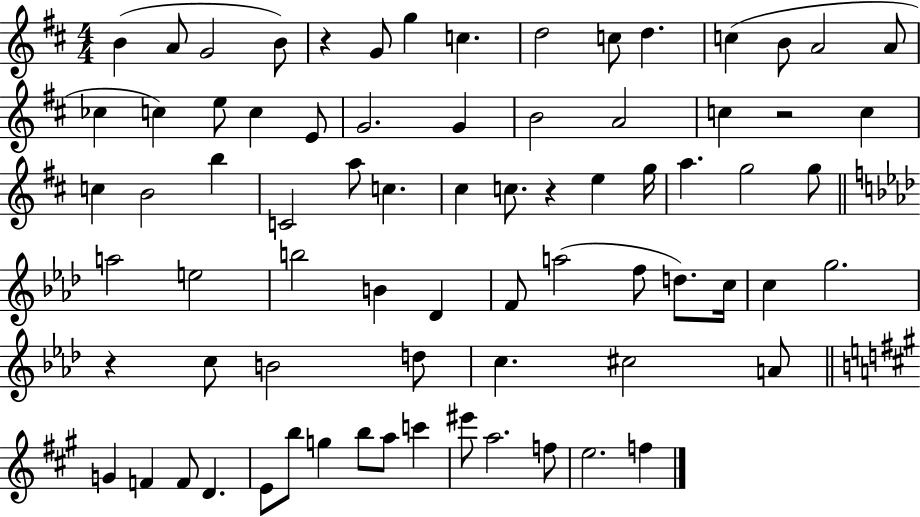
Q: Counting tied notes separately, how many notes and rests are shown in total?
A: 75